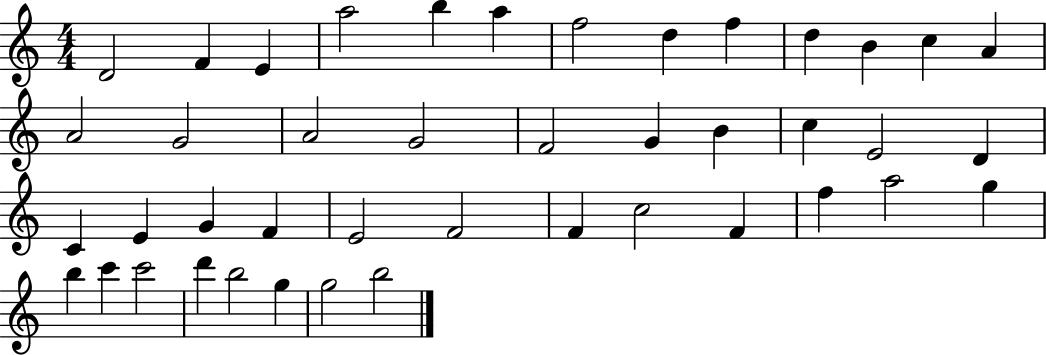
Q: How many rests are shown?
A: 0